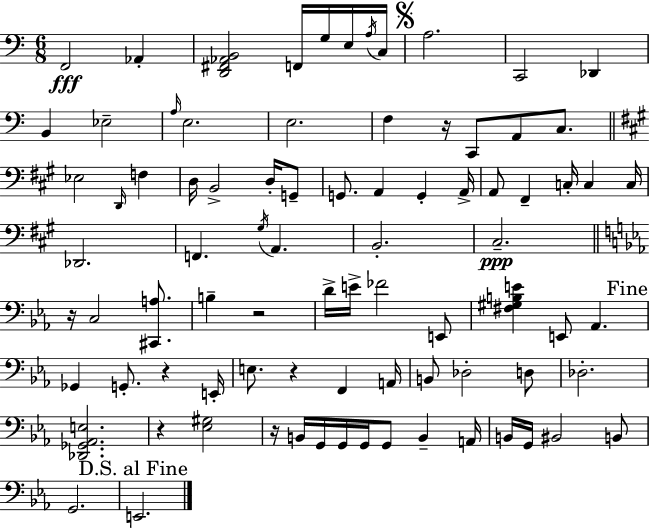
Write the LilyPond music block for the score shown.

{
  \clef bass
  \numericTimeSignature
  \time 6/8
  \key a \minor
  f,2\fff aes,4-. | <d, fis, aes, b,>2 f,16 g16 e16 \acciaccatura { a16 } c16 | \mark \markup { \musicglyph "scripts.segno" } a2. | c,2 des,4 | \break b,4 ees2-- | \grace { a16 } e2. | e2. | f4 r16 c,8 a,8 c8. | \break \bar "||" \break \key a \major ees2 \grace { d,16 } f4 | d16 b,2-> d16-. g,8-- | g,8. a,4 g,4-. a,16-> | a,8 fis,4-- c16-. c4 c16 | \break des,2. | f,4. \acciaccatura { gis16 } a,4. | b,2.-. | cis2.--\ppp | \break \bar "||" \break \key ees \major r16 c2 <cis, a>8. | b4-- r2 | d'16-> e'16-> fes'2 e,8 | <fis gis b e'>4 e,8 aes,4. | \break \once \override Score.RehearsalMark.break-visibility = #begin-of-line-invisible \once \override Score.RehearsalMark.self-alignment-X = #RIGHT \mark "Fine" ges,4 g,8.-. r4 e,16-. | e8. r4 f,4 a,16 | b,8 des2-. d8 | des2.-. | \break <des, ges, aes, e>2. | r4 <ees gis>2 | r16 b,16 g,16 g,16 g,16 g,8 b,4-- a,16 | b,16 g,16 bis,2 b,8 | \break g,2. | e,2. | \once \override Score.RehearsalMark.break-visibility = #begin-of-line-invisible \once \override Score.RehearsalMark.self-alignment-X = #RIGHT \mark "D.S. al Fine" \bar "|."
}